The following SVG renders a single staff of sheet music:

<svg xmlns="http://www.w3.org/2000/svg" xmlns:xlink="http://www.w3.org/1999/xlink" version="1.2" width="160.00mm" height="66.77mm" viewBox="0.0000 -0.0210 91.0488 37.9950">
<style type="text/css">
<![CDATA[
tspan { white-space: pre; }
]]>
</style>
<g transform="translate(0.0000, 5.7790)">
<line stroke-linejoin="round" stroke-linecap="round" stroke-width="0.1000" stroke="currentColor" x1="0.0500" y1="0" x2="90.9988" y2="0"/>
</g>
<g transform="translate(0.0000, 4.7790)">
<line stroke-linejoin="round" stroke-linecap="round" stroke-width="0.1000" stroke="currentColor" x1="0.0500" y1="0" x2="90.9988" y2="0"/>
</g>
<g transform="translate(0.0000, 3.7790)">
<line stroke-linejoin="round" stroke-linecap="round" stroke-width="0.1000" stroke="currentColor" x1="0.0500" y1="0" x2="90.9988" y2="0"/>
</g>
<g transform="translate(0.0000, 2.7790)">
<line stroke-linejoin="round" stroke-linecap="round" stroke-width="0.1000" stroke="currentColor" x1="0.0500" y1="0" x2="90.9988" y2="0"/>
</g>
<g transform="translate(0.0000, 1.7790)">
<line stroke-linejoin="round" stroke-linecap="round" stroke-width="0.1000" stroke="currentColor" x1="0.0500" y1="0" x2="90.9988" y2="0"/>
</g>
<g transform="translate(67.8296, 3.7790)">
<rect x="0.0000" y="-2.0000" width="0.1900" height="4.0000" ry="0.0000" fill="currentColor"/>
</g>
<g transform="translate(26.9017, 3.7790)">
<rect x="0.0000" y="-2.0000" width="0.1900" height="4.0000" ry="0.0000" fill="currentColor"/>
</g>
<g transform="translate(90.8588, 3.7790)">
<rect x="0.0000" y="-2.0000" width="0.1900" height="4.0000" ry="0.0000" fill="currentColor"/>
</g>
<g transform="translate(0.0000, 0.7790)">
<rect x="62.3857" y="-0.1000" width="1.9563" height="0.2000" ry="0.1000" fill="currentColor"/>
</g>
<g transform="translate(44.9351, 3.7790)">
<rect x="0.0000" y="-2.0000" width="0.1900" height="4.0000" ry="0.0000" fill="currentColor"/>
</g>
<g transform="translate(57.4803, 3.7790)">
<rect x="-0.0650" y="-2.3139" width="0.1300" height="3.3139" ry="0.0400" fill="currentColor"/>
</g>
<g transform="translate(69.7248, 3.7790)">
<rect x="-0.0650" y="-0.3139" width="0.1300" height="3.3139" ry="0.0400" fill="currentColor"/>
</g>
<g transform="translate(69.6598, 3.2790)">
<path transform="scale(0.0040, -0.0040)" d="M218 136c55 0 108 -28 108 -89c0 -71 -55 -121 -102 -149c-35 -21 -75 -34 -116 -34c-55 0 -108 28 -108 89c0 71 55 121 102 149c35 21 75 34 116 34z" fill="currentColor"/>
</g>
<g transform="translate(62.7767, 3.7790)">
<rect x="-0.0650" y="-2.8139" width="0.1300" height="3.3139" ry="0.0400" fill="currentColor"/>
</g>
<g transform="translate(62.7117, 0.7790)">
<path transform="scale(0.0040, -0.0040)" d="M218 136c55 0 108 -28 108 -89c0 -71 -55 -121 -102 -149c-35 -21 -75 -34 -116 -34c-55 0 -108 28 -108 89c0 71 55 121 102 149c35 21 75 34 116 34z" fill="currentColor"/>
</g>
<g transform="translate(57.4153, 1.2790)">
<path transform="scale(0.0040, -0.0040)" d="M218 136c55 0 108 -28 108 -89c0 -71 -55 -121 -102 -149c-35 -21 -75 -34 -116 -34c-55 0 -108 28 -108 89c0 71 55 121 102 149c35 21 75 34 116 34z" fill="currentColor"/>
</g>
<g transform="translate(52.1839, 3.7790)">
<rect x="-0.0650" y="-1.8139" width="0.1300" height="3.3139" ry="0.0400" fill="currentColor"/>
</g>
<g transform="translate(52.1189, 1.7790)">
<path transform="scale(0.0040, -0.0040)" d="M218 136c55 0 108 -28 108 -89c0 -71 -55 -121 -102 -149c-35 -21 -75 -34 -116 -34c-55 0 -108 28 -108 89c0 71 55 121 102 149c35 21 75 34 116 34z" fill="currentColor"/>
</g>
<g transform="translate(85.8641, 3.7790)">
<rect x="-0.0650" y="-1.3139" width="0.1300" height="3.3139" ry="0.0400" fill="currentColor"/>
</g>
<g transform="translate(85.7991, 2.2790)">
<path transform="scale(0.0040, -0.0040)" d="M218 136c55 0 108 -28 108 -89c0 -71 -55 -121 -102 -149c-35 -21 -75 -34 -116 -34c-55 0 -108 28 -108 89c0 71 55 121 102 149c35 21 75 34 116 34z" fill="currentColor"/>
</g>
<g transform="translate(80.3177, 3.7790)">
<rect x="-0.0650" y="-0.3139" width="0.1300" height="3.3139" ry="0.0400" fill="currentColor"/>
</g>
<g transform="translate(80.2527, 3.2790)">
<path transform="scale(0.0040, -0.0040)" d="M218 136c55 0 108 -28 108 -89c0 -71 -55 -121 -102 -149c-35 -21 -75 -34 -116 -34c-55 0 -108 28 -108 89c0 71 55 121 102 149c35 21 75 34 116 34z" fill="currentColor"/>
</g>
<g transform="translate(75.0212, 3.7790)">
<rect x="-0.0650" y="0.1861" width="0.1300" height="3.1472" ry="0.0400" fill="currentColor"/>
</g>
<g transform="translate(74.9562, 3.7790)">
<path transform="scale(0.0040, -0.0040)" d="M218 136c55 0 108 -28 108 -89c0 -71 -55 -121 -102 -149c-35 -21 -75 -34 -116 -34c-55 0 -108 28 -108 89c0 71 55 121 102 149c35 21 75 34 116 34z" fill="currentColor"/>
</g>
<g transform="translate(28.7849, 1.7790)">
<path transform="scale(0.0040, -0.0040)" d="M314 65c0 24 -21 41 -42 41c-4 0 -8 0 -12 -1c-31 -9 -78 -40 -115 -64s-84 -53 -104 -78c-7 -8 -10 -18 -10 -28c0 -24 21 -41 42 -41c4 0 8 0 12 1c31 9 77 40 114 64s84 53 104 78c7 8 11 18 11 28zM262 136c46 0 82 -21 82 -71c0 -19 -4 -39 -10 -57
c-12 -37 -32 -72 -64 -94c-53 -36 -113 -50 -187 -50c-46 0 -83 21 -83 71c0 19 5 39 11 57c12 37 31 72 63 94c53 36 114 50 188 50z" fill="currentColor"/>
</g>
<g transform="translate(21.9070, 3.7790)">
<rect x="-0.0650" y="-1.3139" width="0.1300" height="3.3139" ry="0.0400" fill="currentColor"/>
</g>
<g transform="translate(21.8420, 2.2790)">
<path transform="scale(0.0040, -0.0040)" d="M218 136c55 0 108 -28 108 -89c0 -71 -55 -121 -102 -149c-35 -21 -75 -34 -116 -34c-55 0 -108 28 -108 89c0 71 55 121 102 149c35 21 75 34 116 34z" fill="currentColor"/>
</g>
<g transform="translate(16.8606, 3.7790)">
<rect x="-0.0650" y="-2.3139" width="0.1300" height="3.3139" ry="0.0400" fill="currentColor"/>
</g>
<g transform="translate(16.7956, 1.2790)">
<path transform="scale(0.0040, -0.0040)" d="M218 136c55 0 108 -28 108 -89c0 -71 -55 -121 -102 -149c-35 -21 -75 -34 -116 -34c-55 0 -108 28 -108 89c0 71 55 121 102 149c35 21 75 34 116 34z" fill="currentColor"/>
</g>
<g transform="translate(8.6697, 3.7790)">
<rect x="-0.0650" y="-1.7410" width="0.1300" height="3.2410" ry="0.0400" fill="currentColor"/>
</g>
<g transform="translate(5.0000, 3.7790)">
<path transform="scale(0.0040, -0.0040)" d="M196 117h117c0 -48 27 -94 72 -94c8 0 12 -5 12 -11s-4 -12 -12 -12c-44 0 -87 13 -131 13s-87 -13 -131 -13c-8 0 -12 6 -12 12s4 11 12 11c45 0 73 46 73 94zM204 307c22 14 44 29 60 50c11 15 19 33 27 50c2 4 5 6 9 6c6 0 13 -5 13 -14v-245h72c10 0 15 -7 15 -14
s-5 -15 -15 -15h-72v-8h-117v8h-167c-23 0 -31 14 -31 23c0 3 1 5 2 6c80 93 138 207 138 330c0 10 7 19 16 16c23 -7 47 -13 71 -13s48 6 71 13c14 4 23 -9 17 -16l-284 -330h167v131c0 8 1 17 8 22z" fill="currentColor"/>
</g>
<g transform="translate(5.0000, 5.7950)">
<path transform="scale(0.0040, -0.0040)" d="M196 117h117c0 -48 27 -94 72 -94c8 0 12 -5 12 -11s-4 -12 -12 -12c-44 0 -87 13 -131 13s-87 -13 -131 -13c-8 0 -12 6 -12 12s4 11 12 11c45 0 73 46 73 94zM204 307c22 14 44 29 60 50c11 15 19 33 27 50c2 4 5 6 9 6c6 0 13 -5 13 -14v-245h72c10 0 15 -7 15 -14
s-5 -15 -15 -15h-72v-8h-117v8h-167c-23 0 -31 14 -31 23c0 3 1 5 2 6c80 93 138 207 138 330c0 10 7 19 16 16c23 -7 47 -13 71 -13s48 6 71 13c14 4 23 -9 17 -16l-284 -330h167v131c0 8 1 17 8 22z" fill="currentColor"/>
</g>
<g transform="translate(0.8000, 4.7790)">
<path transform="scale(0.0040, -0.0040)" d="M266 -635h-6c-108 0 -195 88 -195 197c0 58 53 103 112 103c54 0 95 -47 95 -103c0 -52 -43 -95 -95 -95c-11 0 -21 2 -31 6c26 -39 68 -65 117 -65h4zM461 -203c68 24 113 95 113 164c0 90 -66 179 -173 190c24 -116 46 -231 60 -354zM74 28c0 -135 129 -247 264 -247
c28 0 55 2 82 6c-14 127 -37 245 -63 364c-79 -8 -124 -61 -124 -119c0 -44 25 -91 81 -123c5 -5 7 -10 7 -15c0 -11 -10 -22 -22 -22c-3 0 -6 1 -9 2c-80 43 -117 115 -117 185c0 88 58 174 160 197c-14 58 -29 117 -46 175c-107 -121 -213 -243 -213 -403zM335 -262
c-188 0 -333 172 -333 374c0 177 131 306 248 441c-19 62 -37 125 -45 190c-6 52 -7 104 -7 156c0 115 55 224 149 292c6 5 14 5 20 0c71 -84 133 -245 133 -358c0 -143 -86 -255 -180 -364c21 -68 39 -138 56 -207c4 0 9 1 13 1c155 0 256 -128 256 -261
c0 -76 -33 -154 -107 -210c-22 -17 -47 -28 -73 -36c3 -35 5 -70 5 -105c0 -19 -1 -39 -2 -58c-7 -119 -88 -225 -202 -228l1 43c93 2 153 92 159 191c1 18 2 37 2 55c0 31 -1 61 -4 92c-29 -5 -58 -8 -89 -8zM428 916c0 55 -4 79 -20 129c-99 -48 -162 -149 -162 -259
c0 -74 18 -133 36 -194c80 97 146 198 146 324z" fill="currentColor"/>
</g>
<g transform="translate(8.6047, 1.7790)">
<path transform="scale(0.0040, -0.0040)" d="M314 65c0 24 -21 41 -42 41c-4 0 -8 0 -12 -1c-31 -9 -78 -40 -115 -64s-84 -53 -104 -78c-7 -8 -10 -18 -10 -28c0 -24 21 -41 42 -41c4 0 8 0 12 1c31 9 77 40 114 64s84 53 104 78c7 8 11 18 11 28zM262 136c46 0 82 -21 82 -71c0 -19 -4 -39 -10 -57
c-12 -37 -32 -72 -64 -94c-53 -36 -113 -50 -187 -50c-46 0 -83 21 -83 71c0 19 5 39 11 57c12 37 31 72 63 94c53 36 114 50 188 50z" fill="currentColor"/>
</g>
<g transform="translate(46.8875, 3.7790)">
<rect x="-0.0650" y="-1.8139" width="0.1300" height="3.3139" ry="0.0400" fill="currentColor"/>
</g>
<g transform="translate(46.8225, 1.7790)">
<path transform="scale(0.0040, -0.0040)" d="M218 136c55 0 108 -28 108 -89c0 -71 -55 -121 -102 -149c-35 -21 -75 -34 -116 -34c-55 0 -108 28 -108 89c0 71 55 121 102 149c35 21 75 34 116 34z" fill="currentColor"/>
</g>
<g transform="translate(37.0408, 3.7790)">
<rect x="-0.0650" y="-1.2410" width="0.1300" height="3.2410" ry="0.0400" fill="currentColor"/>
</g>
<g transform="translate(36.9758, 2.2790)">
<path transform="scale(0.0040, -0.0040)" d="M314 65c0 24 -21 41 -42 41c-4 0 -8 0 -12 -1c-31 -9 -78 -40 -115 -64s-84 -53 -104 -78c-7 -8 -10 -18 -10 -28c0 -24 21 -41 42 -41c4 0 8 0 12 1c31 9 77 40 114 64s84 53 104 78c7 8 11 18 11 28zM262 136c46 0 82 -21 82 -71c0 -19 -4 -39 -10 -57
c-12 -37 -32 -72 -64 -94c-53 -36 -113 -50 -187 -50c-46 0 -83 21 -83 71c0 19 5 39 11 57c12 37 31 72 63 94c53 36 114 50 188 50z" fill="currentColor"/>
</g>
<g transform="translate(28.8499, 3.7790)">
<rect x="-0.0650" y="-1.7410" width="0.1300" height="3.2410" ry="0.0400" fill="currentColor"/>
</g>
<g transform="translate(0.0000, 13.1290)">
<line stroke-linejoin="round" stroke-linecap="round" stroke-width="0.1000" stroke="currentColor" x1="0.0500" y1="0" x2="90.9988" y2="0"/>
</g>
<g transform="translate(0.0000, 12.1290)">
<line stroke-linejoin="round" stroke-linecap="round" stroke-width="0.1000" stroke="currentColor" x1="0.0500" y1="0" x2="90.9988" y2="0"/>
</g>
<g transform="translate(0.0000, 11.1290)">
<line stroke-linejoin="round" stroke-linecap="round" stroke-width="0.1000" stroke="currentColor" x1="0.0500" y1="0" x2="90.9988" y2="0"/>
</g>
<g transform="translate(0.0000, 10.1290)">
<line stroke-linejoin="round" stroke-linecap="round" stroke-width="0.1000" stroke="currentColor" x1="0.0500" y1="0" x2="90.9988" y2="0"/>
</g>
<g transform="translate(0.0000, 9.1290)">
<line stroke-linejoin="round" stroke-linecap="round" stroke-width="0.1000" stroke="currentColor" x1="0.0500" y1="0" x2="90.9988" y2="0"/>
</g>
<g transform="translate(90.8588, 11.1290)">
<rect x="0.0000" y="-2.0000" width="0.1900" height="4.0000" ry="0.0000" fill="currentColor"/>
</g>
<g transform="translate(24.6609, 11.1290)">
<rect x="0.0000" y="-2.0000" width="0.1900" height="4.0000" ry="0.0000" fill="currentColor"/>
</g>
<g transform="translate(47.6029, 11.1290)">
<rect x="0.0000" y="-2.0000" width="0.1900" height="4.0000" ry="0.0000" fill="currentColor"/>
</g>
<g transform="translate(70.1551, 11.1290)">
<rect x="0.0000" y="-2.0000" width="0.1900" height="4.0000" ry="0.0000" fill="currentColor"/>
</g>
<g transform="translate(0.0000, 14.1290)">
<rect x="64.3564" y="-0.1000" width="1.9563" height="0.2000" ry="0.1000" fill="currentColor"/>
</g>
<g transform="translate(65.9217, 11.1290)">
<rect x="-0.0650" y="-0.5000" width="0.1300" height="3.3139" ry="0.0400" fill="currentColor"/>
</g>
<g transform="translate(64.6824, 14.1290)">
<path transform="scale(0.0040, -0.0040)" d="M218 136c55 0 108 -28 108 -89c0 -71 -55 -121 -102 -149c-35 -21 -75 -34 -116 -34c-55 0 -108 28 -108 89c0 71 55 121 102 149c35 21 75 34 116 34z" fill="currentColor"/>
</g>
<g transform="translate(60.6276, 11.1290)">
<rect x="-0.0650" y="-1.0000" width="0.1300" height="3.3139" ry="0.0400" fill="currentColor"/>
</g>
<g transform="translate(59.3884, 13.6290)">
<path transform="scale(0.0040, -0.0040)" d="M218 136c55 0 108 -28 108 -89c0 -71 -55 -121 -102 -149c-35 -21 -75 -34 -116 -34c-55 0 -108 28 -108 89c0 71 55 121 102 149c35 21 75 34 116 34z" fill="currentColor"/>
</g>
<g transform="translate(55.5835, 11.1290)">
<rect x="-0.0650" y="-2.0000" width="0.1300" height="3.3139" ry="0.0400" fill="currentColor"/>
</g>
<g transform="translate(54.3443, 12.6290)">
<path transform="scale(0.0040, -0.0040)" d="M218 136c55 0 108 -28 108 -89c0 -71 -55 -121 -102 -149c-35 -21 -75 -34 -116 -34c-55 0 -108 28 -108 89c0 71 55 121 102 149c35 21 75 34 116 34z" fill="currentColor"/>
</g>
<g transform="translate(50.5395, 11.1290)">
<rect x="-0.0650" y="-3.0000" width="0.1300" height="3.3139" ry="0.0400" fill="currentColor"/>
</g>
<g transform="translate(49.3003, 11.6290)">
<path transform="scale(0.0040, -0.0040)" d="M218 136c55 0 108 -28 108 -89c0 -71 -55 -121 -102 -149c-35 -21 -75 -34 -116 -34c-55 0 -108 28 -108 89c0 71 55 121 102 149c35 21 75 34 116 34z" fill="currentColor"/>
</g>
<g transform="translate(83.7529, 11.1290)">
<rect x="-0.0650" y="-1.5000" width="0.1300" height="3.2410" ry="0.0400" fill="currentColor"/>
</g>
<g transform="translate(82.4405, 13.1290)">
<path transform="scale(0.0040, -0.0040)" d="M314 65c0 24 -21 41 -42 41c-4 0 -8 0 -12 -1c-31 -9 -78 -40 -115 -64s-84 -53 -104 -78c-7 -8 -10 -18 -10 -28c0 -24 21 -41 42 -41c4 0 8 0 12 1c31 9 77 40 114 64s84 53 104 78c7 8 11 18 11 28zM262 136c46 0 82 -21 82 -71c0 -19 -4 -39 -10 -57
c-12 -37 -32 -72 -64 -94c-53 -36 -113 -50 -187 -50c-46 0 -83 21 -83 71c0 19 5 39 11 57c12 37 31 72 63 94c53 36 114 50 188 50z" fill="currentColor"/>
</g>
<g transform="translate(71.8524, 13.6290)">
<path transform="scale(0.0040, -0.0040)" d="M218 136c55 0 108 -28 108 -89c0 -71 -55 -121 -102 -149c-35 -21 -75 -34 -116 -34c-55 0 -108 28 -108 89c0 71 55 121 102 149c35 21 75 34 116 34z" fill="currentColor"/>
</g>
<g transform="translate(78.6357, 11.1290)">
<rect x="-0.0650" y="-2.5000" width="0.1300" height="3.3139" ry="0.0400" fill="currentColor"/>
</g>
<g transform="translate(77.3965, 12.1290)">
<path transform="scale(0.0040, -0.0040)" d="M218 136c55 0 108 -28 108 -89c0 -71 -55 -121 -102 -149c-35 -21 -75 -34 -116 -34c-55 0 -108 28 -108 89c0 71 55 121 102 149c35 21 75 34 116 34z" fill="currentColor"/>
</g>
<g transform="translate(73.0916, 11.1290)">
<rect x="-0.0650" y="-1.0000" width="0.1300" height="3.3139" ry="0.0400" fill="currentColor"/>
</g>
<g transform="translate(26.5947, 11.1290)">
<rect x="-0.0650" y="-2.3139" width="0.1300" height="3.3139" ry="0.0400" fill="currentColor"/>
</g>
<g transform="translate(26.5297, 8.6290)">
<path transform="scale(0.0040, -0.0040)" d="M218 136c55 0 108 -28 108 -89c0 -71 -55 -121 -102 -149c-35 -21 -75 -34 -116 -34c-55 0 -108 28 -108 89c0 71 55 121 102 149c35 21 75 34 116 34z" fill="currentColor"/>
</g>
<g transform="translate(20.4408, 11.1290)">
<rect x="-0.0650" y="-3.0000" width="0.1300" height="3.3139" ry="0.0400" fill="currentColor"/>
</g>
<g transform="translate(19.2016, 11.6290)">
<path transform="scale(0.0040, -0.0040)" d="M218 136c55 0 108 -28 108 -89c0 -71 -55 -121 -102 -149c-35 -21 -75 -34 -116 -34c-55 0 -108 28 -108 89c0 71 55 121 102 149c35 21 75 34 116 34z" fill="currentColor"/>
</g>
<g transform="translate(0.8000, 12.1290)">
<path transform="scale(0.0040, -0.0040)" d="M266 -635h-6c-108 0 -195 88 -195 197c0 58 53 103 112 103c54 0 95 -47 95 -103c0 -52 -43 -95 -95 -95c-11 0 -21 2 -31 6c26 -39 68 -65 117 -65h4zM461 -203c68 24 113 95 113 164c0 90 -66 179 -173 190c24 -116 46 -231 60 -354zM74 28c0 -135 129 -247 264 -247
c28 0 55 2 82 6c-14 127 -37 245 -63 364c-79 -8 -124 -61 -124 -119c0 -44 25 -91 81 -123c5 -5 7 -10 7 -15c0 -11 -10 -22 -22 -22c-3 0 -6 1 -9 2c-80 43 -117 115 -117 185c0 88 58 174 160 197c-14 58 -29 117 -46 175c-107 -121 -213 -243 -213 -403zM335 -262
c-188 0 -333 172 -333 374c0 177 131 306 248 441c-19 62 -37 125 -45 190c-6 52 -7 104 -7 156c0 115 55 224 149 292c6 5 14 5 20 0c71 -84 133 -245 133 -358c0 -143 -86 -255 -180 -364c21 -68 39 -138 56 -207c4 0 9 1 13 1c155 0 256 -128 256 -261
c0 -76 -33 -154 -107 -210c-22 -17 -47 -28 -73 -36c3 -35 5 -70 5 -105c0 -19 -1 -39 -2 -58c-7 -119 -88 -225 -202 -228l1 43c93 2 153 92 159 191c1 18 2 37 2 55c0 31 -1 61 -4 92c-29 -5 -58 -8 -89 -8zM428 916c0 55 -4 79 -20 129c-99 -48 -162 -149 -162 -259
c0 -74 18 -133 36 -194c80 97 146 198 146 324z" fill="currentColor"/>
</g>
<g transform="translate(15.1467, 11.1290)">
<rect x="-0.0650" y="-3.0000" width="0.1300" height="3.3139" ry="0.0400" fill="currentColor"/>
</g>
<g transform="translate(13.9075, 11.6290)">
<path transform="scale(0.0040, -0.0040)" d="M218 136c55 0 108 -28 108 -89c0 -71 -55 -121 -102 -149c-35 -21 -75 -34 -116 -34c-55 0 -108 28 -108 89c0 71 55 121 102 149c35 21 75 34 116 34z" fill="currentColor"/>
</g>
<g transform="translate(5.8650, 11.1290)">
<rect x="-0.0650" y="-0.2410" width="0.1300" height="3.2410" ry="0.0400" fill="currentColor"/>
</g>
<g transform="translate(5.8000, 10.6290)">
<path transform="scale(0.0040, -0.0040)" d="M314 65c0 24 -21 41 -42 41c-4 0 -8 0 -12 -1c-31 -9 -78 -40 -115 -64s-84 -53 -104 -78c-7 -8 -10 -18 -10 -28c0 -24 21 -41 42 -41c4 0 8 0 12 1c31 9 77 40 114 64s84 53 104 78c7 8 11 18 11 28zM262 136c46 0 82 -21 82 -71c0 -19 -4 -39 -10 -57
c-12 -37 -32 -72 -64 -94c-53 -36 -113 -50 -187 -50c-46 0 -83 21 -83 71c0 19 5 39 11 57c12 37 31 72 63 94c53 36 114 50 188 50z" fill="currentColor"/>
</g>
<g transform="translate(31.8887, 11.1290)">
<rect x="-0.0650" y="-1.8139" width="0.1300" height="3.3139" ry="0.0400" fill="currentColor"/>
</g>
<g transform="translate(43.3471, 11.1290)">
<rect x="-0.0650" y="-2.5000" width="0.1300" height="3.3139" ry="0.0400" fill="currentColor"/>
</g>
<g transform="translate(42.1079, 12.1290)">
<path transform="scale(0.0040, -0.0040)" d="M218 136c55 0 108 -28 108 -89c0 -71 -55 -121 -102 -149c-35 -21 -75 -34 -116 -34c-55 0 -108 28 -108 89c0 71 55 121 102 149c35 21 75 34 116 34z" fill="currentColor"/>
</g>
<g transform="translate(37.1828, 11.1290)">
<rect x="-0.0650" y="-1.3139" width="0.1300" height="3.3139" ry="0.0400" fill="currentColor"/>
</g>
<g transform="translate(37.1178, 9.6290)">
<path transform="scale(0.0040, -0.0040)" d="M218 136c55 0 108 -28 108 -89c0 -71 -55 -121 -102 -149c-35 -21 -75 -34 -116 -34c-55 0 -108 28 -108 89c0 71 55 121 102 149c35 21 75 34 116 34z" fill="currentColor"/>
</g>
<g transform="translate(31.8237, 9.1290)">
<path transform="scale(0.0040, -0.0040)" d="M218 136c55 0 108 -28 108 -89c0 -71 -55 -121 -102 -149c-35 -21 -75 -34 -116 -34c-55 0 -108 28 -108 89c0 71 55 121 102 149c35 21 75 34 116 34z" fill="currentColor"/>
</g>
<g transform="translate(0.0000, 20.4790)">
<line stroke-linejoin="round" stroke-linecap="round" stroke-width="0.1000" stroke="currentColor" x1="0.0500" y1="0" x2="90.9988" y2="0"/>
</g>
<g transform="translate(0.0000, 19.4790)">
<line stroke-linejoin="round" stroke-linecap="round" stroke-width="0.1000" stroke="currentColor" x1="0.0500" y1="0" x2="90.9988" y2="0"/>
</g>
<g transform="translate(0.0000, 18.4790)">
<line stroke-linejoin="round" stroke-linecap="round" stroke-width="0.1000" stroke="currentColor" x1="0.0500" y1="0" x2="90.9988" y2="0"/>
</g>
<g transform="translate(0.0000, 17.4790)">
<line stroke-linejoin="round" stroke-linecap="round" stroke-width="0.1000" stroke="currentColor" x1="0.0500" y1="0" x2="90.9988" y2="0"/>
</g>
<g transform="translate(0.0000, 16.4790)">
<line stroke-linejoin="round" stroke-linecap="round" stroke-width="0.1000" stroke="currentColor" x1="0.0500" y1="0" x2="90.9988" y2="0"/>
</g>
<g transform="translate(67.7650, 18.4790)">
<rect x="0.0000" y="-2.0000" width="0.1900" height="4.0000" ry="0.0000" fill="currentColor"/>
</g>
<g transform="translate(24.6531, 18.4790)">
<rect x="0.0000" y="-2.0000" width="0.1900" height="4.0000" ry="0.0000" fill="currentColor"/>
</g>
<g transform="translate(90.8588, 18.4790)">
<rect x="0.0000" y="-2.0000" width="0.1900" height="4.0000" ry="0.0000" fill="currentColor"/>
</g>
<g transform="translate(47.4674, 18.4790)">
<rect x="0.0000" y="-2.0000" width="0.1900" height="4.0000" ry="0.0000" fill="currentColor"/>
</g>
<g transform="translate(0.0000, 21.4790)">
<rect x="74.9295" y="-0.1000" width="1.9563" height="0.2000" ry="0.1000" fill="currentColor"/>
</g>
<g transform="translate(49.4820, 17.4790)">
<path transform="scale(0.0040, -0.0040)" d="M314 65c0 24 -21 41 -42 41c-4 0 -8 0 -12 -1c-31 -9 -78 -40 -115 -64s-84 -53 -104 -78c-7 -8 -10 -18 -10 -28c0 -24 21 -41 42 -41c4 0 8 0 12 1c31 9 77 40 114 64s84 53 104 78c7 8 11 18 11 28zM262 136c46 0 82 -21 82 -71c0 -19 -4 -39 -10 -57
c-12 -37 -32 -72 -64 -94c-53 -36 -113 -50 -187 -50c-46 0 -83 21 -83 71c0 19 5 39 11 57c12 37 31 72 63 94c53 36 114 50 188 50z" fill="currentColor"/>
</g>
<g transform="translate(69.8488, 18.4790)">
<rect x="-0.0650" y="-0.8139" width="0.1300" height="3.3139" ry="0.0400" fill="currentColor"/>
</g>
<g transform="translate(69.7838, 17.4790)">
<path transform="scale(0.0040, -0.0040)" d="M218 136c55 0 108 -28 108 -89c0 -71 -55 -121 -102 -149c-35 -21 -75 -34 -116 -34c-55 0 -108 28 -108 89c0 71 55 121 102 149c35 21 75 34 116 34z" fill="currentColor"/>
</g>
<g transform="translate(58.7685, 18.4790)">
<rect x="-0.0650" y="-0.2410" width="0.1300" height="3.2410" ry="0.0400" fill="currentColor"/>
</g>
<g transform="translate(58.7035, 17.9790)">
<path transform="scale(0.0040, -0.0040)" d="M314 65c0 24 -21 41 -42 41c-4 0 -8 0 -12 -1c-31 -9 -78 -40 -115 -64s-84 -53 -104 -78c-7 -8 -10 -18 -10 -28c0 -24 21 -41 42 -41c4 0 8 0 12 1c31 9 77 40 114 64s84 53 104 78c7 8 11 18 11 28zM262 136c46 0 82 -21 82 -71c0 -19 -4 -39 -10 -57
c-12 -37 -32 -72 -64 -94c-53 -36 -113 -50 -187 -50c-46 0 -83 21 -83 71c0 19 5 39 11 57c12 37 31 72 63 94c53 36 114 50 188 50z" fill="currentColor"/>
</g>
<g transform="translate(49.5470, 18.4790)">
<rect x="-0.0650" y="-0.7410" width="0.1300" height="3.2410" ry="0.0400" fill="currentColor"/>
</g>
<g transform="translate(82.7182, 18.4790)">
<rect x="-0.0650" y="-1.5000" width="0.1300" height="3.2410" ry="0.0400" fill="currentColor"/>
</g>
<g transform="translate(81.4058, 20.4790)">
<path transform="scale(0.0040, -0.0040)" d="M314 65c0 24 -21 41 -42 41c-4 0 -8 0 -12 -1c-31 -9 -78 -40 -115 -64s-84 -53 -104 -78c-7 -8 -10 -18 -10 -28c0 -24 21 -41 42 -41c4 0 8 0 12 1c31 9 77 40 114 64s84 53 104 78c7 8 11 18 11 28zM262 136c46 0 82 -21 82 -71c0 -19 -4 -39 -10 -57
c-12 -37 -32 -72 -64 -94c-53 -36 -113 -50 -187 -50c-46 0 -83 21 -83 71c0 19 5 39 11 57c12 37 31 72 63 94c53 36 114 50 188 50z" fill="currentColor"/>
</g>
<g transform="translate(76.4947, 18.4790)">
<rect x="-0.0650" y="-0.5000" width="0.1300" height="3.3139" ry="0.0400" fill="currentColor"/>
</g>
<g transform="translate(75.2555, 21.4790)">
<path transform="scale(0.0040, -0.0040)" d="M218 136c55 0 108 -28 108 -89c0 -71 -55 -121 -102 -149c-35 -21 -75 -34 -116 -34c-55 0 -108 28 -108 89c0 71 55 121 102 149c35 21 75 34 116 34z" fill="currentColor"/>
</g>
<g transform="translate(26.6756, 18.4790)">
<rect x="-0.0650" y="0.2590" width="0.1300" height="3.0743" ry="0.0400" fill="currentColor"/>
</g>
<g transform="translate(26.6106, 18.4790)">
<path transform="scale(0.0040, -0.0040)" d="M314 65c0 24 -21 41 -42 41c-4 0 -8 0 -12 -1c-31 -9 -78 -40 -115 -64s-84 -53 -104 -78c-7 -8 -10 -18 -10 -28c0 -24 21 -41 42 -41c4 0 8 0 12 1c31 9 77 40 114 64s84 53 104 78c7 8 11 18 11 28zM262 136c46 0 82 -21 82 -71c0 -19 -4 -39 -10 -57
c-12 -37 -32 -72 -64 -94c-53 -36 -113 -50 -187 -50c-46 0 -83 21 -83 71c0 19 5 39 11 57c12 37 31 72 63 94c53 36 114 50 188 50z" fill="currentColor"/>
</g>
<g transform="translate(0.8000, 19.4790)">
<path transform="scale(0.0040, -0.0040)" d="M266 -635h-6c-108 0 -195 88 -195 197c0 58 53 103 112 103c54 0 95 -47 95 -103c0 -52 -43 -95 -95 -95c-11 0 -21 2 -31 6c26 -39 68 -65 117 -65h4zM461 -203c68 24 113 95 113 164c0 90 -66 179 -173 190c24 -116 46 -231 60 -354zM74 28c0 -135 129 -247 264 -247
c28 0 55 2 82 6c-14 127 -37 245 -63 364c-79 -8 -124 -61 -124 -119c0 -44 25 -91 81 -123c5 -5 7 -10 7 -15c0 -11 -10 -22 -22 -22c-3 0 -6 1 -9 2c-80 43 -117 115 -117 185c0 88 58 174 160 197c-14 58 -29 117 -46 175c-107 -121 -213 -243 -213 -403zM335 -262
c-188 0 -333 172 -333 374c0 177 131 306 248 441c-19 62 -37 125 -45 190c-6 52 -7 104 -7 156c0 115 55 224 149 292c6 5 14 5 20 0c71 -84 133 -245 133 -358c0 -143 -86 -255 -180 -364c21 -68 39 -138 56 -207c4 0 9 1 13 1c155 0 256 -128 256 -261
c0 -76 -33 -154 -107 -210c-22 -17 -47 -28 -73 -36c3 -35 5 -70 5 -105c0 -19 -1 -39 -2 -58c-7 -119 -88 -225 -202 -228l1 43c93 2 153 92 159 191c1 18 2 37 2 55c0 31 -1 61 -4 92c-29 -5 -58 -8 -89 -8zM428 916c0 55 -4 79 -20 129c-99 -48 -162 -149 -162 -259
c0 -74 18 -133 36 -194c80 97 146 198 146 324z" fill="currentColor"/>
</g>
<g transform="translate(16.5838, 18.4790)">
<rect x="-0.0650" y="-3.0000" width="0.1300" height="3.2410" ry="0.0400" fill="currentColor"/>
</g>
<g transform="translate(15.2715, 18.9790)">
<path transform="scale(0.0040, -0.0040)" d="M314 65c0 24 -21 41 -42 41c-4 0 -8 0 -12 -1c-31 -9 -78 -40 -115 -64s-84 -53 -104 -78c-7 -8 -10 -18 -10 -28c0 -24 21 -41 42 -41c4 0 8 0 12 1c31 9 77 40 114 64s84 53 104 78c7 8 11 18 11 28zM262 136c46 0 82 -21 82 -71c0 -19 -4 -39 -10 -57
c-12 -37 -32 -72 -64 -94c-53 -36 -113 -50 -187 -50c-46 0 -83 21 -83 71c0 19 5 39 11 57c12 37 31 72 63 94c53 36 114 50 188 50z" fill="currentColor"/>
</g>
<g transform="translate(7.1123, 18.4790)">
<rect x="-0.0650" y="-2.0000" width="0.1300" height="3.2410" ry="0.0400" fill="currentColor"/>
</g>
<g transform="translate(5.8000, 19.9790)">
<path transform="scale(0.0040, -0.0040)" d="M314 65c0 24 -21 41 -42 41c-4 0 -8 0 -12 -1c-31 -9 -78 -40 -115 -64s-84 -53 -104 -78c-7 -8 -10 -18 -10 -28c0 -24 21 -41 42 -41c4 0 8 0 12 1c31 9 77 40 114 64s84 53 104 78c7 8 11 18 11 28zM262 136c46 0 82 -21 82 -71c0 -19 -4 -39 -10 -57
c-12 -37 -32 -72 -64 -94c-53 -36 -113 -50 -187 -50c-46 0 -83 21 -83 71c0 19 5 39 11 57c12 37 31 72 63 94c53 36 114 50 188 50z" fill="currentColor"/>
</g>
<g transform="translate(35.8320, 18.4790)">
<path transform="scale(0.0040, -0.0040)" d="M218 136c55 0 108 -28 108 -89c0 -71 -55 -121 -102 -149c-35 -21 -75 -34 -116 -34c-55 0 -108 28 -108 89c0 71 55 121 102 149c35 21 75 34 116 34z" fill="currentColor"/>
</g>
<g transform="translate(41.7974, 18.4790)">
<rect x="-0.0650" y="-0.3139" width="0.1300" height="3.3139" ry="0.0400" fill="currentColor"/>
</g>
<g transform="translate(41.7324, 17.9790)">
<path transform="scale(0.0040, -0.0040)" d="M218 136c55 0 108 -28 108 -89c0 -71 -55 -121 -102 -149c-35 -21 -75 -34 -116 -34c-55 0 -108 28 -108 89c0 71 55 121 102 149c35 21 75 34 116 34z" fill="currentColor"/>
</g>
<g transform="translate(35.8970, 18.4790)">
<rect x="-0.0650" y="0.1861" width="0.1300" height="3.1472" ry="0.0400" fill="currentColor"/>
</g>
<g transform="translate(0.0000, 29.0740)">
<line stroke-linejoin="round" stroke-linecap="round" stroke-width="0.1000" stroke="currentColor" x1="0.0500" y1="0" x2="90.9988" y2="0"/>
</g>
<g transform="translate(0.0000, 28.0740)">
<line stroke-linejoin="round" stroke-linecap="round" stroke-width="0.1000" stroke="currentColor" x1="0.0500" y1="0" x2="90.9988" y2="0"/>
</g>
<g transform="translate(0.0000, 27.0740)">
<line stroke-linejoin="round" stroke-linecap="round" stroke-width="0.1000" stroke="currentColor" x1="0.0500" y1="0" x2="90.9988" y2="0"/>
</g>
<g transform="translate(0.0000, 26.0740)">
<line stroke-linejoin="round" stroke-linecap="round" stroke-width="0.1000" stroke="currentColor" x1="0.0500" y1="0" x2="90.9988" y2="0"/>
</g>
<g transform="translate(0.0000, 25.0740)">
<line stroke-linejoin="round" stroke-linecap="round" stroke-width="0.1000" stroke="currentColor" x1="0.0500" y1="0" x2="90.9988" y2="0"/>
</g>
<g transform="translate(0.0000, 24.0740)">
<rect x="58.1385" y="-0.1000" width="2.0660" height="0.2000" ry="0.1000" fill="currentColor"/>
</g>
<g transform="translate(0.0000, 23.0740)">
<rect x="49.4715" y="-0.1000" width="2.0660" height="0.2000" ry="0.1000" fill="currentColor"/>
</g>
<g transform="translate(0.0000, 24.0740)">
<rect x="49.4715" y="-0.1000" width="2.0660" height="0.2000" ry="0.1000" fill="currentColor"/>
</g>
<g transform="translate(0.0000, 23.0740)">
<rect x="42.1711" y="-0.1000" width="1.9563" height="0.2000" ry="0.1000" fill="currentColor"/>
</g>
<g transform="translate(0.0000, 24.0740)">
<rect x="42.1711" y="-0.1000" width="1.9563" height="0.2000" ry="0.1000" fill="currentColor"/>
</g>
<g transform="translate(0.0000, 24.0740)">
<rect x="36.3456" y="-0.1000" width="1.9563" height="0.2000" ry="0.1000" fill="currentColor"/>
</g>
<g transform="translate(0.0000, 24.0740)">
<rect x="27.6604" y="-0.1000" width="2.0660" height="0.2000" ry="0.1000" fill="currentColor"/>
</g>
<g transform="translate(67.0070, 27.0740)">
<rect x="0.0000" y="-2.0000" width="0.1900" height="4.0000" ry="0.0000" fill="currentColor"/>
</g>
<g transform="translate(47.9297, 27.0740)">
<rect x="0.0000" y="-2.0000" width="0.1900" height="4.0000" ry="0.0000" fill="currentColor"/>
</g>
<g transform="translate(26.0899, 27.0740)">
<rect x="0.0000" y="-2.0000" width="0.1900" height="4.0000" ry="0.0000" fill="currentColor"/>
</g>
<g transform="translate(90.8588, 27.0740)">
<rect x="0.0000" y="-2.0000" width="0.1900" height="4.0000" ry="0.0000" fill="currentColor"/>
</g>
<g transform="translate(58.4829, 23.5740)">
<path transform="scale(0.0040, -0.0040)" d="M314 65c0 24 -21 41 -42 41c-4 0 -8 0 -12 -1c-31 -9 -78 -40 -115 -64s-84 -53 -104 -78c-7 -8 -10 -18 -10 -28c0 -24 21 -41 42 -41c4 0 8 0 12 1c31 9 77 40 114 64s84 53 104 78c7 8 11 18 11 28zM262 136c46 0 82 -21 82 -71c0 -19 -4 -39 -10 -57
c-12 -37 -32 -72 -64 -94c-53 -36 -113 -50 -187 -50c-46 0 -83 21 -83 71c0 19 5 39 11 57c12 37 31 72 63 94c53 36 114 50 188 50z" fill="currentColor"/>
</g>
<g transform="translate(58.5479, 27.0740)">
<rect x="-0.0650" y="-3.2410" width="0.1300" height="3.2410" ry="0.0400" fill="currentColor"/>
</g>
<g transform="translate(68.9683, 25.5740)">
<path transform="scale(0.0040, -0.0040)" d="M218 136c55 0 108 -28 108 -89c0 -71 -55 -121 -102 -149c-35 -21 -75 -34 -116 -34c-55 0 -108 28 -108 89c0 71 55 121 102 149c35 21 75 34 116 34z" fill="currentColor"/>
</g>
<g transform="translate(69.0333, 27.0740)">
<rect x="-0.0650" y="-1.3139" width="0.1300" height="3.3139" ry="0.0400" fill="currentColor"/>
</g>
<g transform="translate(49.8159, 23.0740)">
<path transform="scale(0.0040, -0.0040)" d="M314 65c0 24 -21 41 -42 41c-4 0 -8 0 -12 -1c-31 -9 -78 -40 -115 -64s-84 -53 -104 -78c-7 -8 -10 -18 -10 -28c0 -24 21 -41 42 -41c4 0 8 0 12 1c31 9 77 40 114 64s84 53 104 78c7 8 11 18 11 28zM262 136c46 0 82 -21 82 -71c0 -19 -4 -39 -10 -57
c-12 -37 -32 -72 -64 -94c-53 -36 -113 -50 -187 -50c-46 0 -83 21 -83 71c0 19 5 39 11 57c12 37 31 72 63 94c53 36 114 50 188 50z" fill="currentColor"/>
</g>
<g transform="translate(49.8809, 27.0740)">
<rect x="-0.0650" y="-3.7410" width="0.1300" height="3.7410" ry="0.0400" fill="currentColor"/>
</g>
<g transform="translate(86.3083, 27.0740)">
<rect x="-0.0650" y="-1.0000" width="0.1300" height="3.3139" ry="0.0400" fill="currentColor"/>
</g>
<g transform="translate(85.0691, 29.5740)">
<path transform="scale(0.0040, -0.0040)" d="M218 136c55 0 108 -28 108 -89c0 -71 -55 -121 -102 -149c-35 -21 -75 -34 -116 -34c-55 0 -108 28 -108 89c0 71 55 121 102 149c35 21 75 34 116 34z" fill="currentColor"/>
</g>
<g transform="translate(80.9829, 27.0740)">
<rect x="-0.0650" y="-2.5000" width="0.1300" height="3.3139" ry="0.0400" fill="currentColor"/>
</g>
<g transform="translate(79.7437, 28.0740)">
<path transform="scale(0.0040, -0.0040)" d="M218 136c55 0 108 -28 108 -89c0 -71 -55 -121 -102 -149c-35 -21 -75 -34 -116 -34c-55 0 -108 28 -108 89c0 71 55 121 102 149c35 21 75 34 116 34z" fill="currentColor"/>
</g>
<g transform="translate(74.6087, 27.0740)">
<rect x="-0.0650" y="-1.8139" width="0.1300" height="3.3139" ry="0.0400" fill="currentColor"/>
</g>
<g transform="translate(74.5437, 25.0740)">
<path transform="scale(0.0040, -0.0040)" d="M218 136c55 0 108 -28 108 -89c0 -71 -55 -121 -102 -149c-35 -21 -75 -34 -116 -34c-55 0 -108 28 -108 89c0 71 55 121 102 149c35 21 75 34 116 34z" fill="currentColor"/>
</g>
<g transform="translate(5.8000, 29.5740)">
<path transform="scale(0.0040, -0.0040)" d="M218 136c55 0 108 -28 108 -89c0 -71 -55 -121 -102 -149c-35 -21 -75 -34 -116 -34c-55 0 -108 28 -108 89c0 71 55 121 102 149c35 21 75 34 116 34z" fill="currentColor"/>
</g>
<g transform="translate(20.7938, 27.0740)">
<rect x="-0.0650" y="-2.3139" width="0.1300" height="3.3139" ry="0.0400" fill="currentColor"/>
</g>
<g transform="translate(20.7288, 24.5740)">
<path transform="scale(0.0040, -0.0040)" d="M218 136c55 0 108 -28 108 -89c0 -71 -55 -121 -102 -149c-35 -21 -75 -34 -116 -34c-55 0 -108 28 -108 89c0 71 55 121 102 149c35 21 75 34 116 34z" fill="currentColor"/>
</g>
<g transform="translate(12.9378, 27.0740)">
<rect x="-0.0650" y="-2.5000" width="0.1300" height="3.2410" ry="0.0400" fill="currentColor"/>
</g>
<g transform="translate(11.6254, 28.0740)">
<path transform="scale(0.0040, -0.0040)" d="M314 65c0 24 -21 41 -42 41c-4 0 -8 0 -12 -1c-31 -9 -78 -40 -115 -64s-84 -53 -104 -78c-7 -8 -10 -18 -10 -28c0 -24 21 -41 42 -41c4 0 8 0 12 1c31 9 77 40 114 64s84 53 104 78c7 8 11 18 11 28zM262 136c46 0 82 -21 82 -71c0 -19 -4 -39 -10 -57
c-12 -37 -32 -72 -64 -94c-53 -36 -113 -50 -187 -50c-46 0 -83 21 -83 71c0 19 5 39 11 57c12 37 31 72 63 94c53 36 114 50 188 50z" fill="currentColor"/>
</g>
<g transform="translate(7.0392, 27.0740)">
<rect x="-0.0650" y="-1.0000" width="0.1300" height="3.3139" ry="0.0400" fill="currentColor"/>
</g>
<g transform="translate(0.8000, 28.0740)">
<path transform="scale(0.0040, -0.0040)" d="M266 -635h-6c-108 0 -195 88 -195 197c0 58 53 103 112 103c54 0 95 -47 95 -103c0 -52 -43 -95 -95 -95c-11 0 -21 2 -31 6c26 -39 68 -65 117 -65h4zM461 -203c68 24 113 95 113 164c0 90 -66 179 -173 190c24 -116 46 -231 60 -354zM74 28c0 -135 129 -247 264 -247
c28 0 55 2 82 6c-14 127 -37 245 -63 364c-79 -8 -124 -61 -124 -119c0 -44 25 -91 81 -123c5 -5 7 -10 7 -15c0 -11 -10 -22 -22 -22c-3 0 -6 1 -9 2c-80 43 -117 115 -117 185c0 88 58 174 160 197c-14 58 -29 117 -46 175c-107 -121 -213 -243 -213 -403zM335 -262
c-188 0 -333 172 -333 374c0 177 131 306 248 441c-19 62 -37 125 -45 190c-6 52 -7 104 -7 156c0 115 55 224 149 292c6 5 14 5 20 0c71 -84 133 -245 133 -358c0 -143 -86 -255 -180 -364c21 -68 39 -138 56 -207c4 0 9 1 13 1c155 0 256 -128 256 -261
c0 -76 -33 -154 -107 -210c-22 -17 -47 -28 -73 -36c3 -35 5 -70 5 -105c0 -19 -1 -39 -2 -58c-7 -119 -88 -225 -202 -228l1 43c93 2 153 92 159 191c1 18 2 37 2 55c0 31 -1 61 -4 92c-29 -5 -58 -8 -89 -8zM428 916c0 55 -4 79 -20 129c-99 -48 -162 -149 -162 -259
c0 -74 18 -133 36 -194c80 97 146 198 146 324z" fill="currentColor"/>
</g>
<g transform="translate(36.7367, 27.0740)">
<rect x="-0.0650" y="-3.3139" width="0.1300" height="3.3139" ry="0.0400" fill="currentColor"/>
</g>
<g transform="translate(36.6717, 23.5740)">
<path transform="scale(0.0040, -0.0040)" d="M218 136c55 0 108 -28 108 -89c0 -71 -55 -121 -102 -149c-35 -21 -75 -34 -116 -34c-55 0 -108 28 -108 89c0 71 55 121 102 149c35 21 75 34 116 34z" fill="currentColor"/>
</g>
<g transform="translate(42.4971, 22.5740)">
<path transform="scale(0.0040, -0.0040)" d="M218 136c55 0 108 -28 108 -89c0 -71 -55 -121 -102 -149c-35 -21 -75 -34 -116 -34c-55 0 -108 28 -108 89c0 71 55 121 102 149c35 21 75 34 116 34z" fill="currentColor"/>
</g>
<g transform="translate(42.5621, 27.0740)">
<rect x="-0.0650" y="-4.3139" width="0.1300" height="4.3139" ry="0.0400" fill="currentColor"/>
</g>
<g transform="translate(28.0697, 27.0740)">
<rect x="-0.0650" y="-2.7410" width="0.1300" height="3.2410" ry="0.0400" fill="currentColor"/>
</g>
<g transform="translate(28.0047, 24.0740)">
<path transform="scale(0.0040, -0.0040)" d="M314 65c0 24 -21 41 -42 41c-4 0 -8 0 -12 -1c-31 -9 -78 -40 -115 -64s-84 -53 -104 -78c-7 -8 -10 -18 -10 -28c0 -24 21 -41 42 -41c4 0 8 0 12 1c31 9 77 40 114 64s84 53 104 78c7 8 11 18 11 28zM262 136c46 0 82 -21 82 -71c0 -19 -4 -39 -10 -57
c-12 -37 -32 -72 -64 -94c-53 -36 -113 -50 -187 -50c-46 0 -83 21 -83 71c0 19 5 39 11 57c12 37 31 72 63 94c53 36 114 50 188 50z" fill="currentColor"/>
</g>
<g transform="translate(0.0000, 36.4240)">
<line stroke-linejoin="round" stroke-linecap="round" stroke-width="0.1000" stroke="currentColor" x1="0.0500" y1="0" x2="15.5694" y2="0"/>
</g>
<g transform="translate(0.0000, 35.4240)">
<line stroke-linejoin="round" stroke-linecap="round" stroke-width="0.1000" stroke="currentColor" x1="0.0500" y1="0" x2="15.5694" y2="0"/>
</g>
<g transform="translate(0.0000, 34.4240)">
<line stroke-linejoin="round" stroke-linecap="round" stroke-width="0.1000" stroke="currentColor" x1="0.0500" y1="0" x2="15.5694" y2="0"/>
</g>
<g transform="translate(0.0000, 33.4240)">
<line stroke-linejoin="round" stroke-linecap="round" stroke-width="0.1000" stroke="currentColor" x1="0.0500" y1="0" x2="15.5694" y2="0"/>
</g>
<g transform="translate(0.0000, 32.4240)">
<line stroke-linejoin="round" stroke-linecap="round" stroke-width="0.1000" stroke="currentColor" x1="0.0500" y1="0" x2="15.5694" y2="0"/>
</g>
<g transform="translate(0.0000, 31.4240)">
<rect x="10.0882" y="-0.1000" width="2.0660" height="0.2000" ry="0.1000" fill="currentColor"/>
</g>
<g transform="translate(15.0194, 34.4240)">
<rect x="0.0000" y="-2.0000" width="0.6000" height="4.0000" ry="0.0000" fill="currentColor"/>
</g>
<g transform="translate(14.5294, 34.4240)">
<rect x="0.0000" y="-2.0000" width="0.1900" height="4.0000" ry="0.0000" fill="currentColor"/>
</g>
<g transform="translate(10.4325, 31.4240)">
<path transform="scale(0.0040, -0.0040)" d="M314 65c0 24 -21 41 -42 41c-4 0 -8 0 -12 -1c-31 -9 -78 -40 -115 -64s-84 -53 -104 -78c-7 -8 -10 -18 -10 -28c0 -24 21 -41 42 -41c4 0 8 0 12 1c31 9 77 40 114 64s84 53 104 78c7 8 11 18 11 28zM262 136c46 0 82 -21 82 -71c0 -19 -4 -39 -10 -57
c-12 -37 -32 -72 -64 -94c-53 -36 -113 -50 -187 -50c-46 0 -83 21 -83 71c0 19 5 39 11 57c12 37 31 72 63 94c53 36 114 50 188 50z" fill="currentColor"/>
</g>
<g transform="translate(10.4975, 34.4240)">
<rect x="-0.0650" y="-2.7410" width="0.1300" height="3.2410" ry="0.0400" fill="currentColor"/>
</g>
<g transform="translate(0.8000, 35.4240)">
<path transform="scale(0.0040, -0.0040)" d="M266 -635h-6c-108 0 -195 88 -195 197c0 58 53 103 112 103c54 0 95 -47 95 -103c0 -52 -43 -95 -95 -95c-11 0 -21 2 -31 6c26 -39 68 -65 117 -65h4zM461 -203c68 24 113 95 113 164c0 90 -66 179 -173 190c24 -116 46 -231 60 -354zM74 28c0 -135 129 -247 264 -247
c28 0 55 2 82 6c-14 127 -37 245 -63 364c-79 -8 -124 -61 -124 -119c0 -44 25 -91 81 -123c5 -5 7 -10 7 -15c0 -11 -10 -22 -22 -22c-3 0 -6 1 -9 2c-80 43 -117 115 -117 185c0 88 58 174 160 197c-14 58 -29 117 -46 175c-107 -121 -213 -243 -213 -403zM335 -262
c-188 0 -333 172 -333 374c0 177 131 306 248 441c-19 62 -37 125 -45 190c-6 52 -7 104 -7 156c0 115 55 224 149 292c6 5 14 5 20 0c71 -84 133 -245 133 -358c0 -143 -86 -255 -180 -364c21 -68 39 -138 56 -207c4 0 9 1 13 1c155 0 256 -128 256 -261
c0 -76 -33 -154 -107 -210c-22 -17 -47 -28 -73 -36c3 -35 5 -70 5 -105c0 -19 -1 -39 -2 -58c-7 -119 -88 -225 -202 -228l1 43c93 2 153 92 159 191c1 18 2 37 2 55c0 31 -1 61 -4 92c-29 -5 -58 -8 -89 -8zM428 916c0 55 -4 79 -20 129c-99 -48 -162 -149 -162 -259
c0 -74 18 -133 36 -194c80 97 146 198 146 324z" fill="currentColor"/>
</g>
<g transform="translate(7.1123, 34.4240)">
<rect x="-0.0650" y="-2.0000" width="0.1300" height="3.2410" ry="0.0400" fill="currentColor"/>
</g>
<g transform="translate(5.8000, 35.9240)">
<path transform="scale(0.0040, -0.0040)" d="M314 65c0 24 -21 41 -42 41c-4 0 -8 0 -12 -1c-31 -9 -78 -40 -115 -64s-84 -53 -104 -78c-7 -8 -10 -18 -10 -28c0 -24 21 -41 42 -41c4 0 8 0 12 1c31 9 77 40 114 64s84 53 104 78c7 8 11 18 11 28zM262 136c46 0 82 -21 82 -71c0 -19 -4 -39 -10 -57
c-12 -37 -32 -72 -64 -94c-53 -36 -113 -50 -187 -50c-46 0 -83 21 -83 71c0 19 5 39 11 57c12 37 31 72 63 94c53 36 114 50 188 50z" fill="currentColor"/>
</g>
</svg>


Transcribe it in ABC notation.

X:1
T:
M:4/4
L:1/8
K:C
f4 g2 e2 | f4 e4 | f2 f2 g2 a2 | c2 B2 c2 e2 |
c4 A2 A2 | g2 f2 e2 G2 | A2 F2 D2 C2 | D2 G2 E4 |
F4 A4 | B4 B2 c2 | d4 c4 | d2 C2 E4 |
D2 G4 g2 | a4 b2 d'2 | c'4 b4 | e2 f2 G2 D2 |
F4 a4 |]